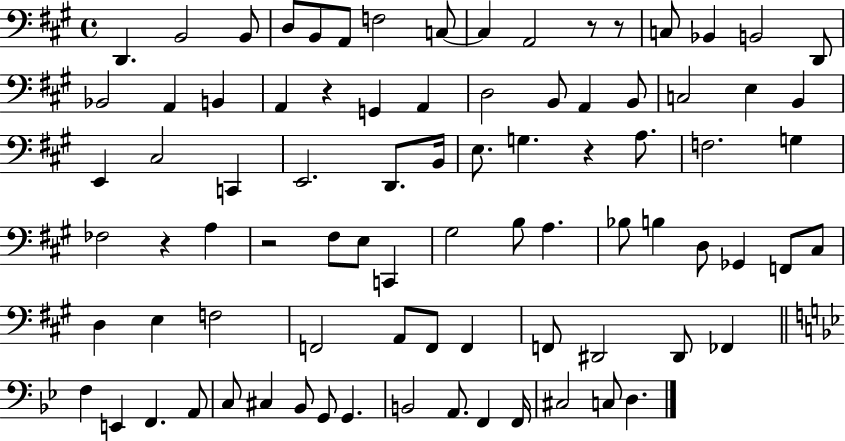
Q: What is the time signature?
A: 4/4